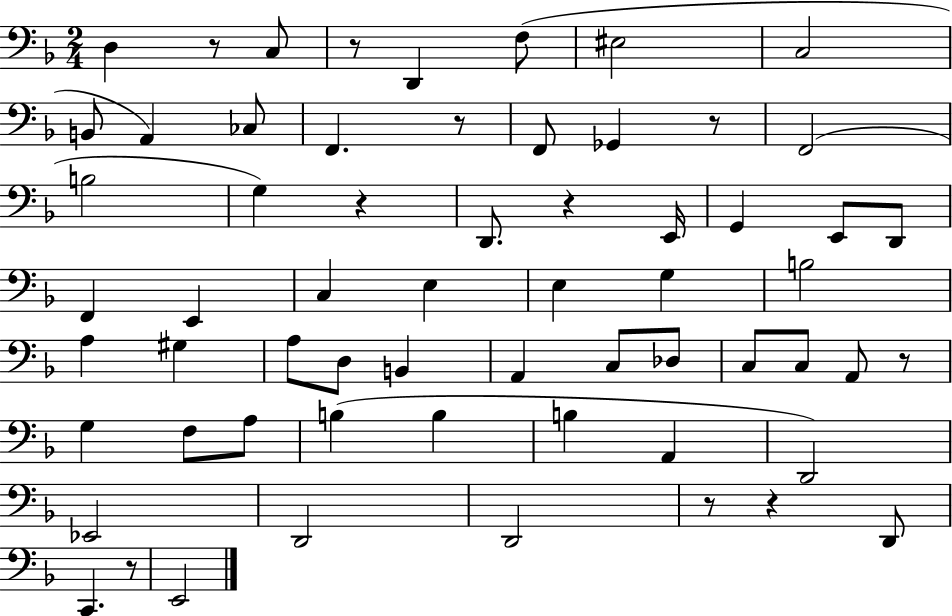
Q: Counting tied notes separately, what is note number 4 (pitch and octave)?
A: F3